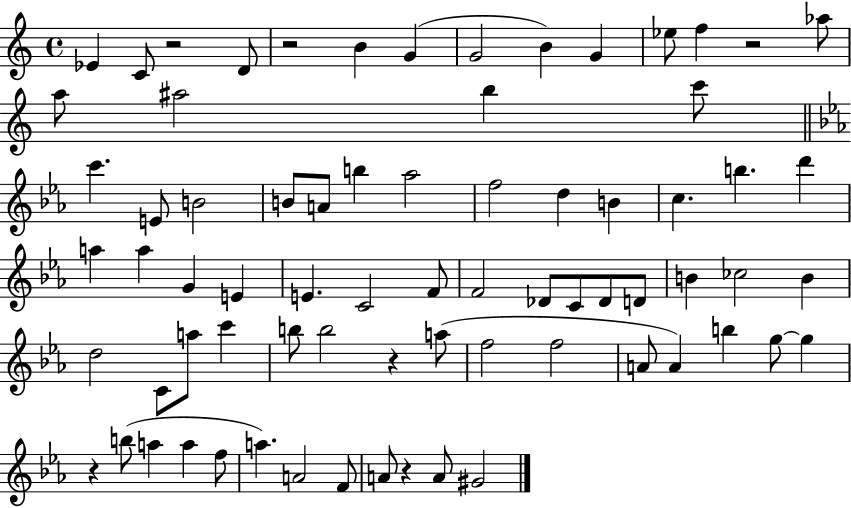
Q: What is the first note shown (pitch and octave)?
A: Eb4